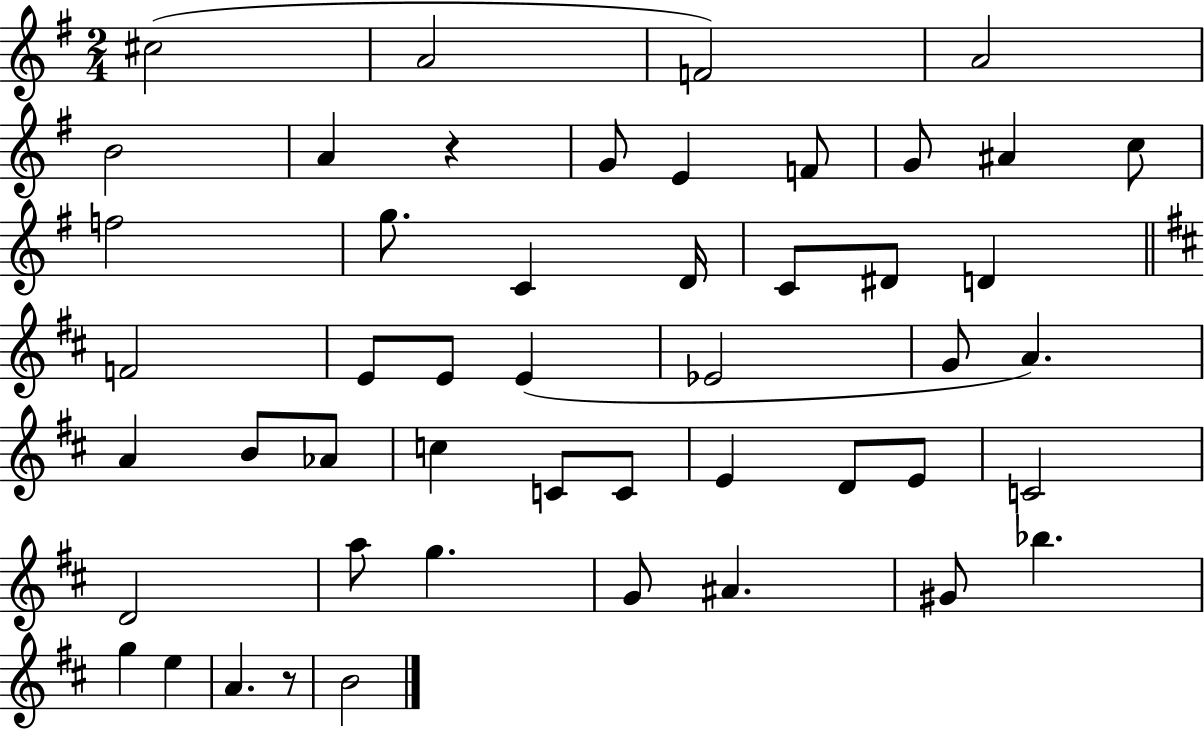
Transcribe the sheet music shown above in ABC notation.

X:1
T:
M:2/4
L:1/8
K:G
(^c4 | A4 | =F4) | A4 |
B4 | A2 z2 | G E2 =F | G ^A2 c |
=f4 | g3/2 C2 D/2 | C ^D =D2 ||
K:D
=F4 | E E (E2 | _E4 | G A3) |
A2 B _A | =c2 =C =C | E2 D E | =C4 |
D4 | a g3 | G ^A3 | ^G _b3 |
g2 e2 | A3 z | B4 |]